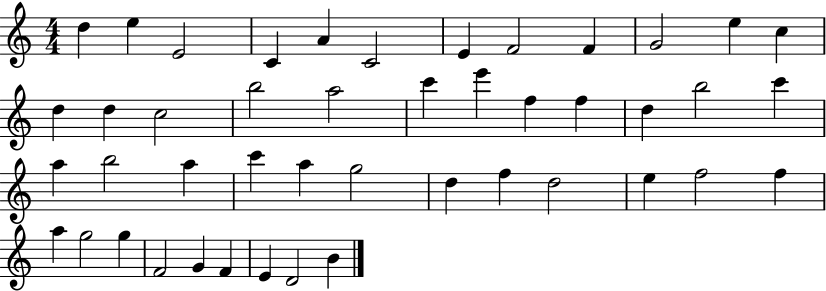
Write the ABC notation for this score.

X:1
T:
M:4/4
L:1/8
K:C
d2 e2 E4 | C2 A2 C4 | E2 F4 F2 | G4 e2 c2 |
d2 d2 c4 | b4 a4 | c'2 e'2 f2 f2 | d2 b4 c'2 |
a2 b4 a2 | c'2 a2 g4 | d2 f2 d4 | e2 f4 f2 |
a2 g4 g2 | F4 G2 F2 | E2 D4 B2 |]